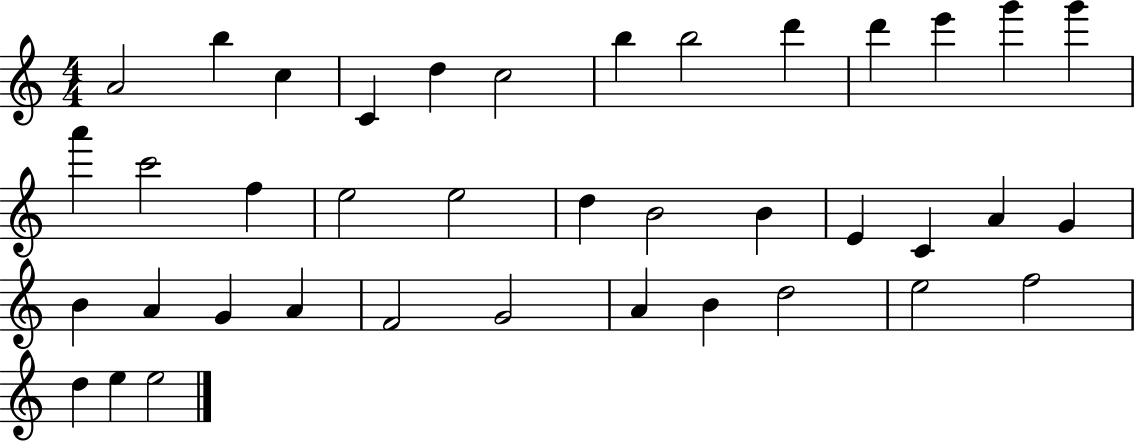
A4/h B5/q C5/q C4/q D5/q C5/h B5/q B5/h D6/q D6/q E6/q G6/q G6/q A6/q C6/h F5/q E5/h E5/h D5/q B4/h B4/q E4/q C4/q A4/q G4/q B4/q A4/q G4/q A4/q F4/h G4/h A4/q B4/q D5/h E5/h F5/h D5/q E5/q E5/h